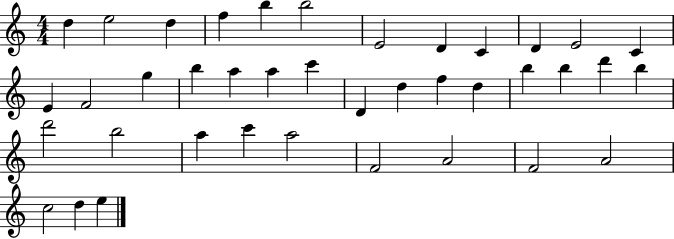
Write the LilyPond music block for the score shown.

{
  \clef treble
  \numericTimeSignature
  \time 4/4
  \key c \major
  d''4 e''2 d''4 | f''4 b''4 b''2 | e'2 d'4 c'4 | d'4 e'2 c'4 | \break e'4 f'2 g''4 | b''4 a''4 a''4 c'''4 | d'4 d''4 f''4 d''4 | b''4 b''4 d'''4 b''4 | \break d'''2 b''2 | a''4 c'''4 a''2 | f'2 a'2 | f'2 a'2 | \break c''2 d''4 e''4 | \bar "|."
}